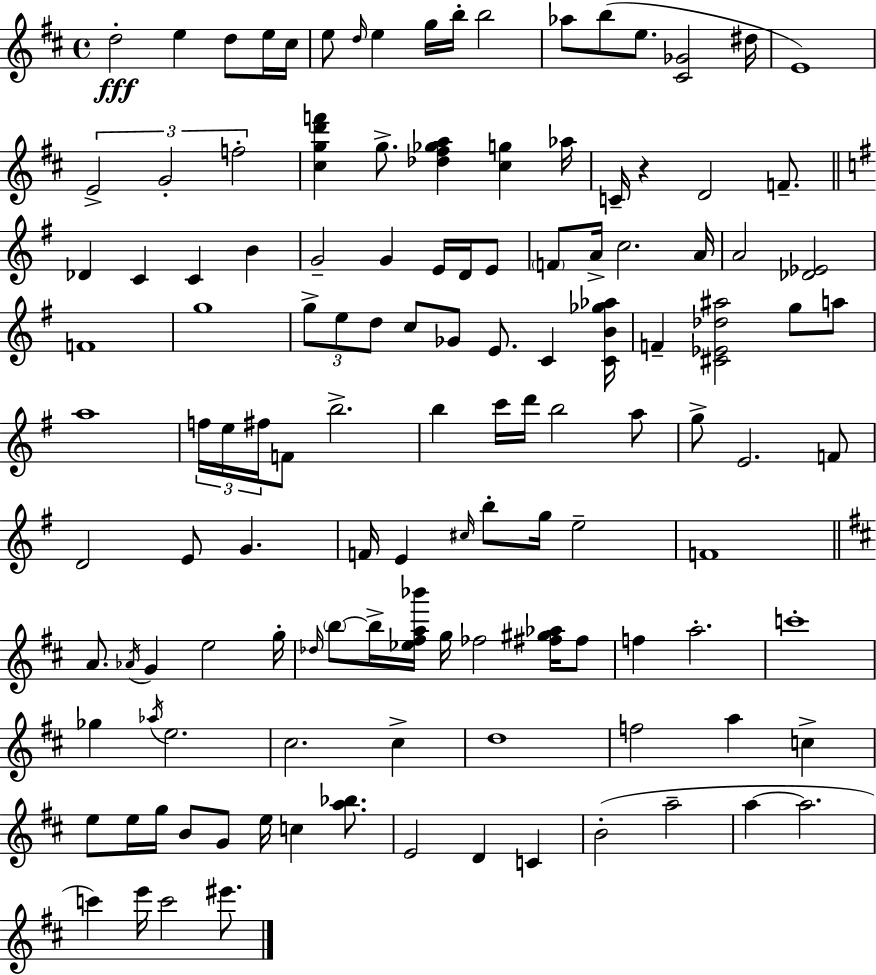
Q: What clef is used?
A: treble